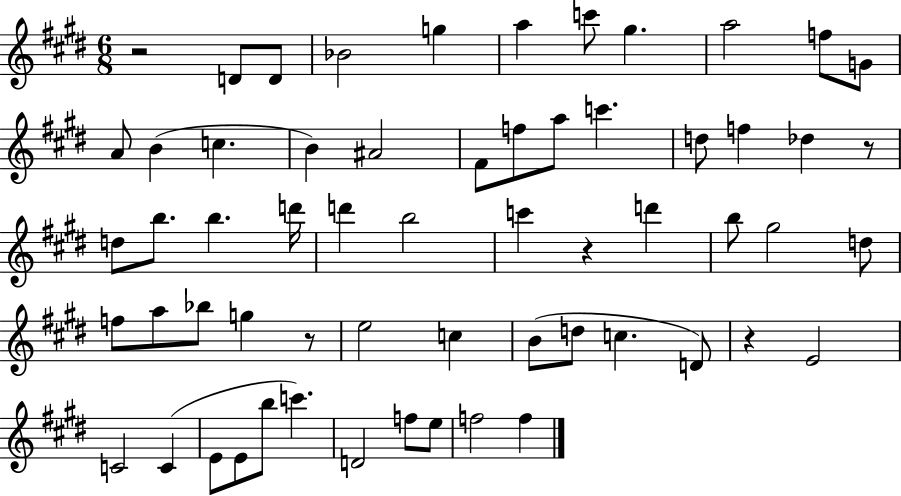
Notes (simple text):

R/h D4/e D4/e Bb4/h G5/q A5/q C6/e G#5/q. A5/h F5/e G4/e A4/e B4/q C5/q. B4/q A#4/h F#4/e F5/e A5/e C6/q. D5/e F5/q Db5/q R/e D5/e B5/e. B5/q. D6/s D6/q B5/h C6/q R/q D6/q B5/e G#5/h D5/e F5/e A5/e Bb5/e G5/q R/e E5/h C5/q B4/e D5/e C5/q. D4/e R/q E4/h C4/h C4/q E4/e E4/e B5/e C6/q. D4/h F5/e E5/e F5/h F5/q